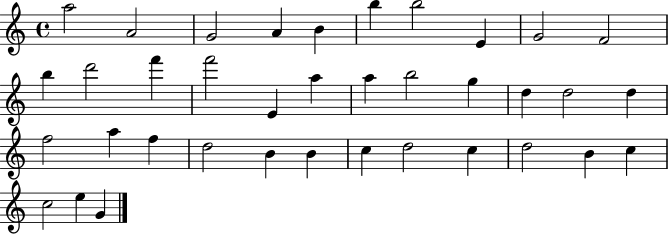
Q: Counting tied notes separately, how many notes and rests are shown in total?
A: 37